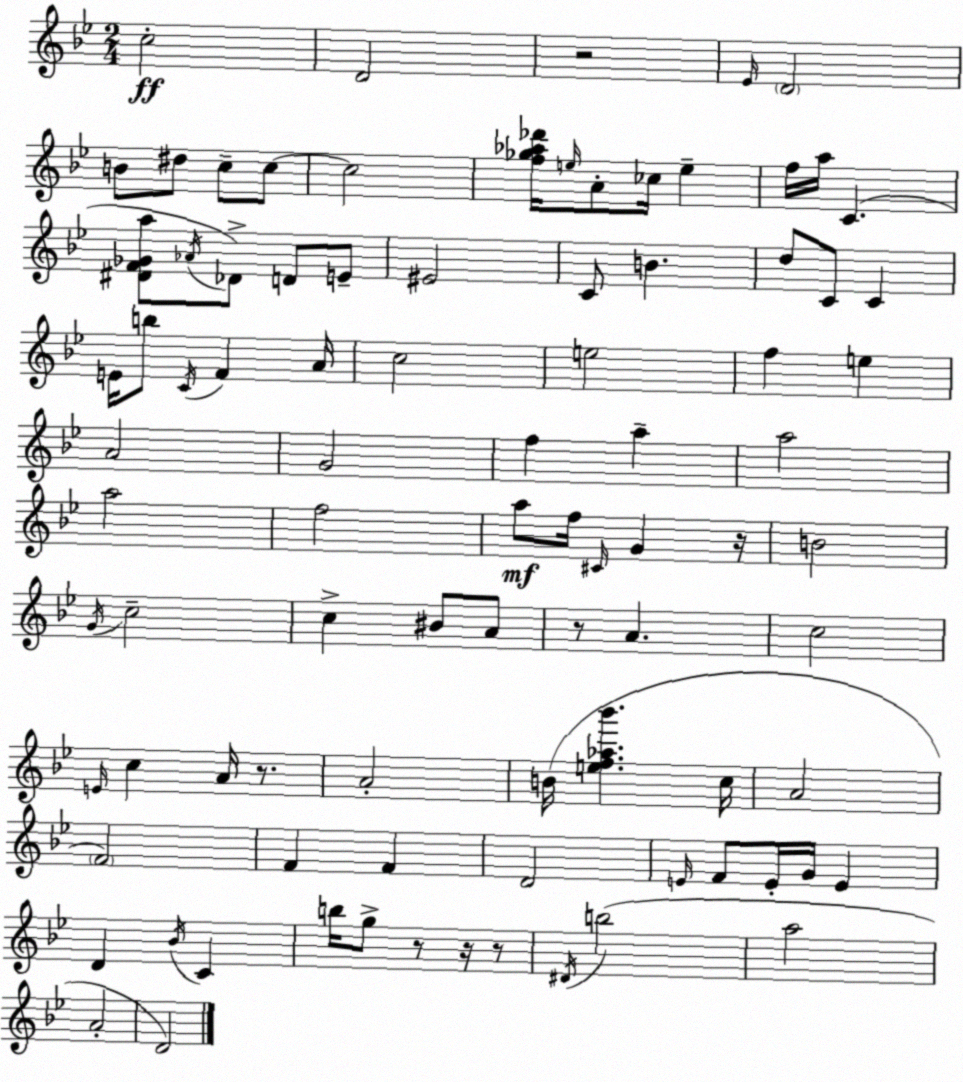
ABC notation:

X:1
T:
M:2/4
L:1/8
K:Bb
!ff!.c4 | D4 | z4 | {E/2} D4 |
=B ^d !tenuto!c c- | c4 | [f_g_a_d']/2 {=e/2} .=A _c/2 !tenuto!=e2 | f/2 a/2 (C3 |
[^DF_Ga] {/_A/2} !accent!_D) =D !tenuto!=E | ^E4 | C =B3 | d C C2 |
=E/2 =b {/C/2} F2 A/2 | c4 | =e4 | f2 =e2 |
A4 | G4 | f2 !tenuto!a2 | a4 |
a4 | f4 | !mf!a f/2 {^C/2} G2 z/2 | =B4 |
{/G/2} !tenuto!c4 | !accent!c2 ^B A | z A3 | c4 |
{=E/2} c2 A/2 z3/2 | .A4 | (=B/2 [=ef_a_b']3 c/2 | A4 |
F4) | F2 F2 | D4 | {=E/2} F .=E/2 G/2 =E2 |
D2 {/B/2} C2 | =b/2 !accent!g z z/2 z | {/^D/2} (=b4 | a4 |
.A4 | D4) |]